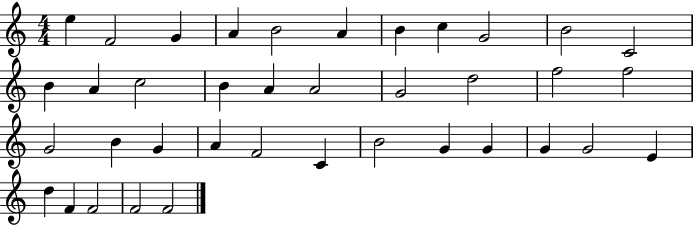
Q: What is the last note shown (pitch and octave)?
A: F4